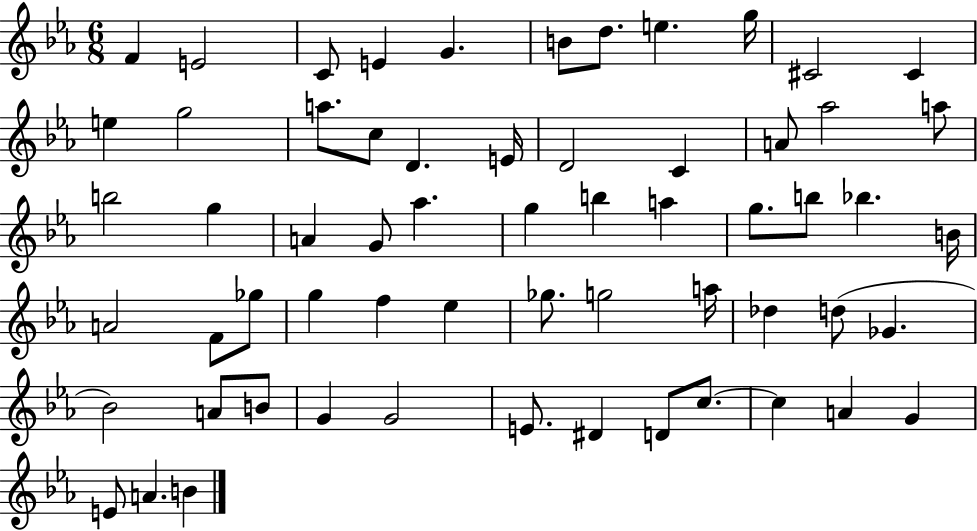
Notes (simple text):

F4/q E4/h C4/e E4/q G4/q. B4/e D5/e. E5/q. G5/s C#4/h C#4/q E5/q G5/h A5/e. C5/e D4/q. E4/s D4/h C4/q A4/e Ab5/h A5/e B5/h G5/q A4/q G4/e Ab5/q. G5/q B5/q A5/q G5/e. B5/e Bb5/q. B4/s A4/h F4/e Gb5/e G5/q F5/q Eb5/q Gb5/e. G5/h A5/s Db5/q D5/e Gb4/q. Bb4/h A4/e B4/e G4/q G4/h E4/e. D#4/q D4/e C5/e. C5/q A4/q G4/q E4/e A4/q. B4/q